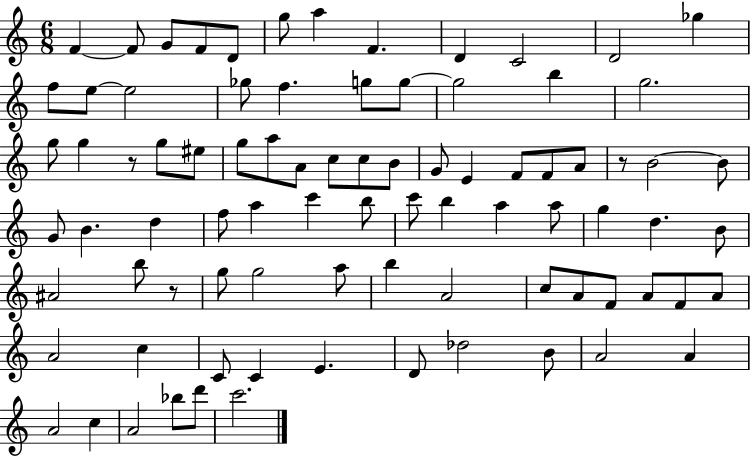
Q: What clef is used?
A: treble